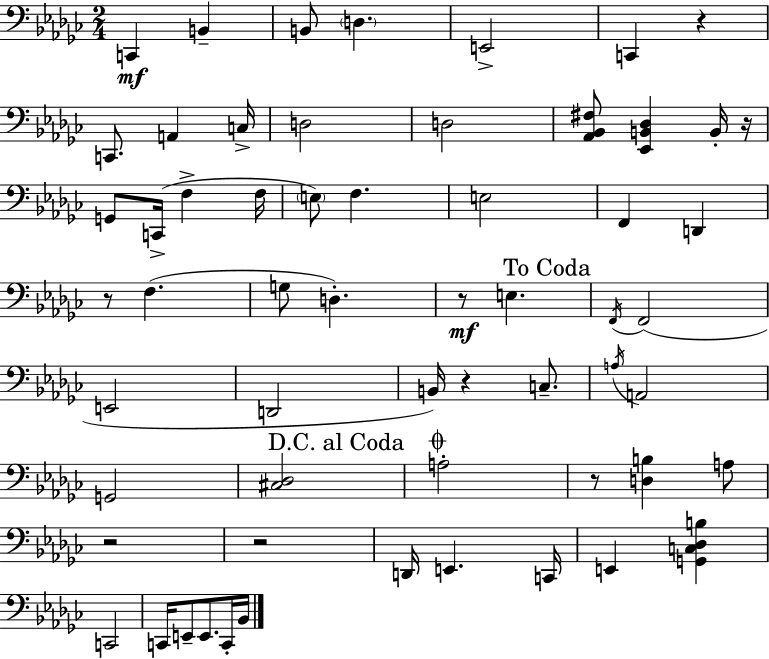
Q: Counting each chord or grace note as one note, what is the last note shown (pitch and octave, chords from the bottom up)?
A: Bb2